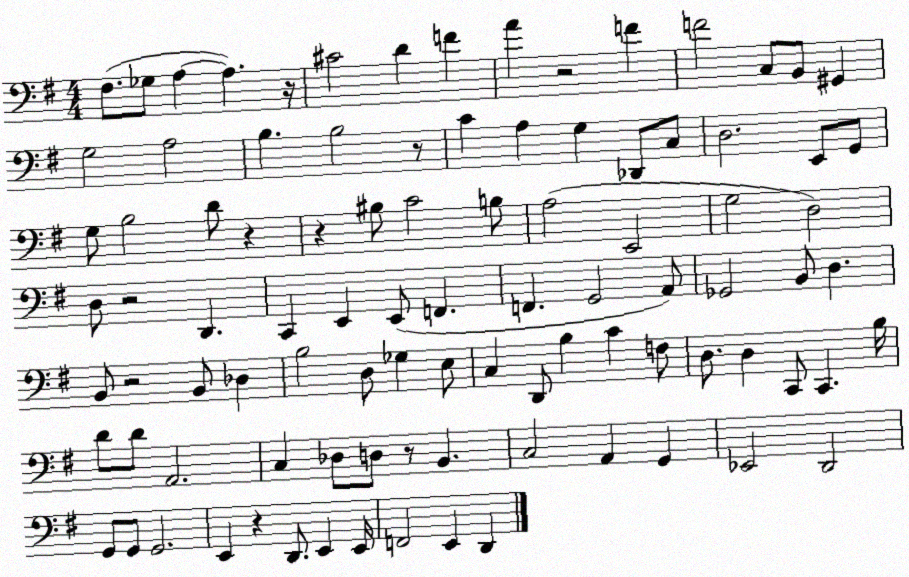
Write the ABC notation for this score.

X:1
T:
M:4/4
L:1/8
K:G clef=bass
(F,3/2 _G, A,2- A,3) z/2 | ^C4 D2 =F2 | A2 z4 =F2 | =F4 C, B,, ^G,,2 |
G,4 A,4 | B,3 B,4 z | C2 A,2 G,2 _D,, C, | D,6 E,, G,, |
G, B,4 D z2 | z2 ^B, C4 =B, | (A,4 E,,4 | G,4 D,4) |
D, z4 D,,3 | C,,2 E,,2 (E,, =F,,3 | =F,,3 G,,4 A,,) | _G,,4 B,, D,3 |
B,, z4 B,, _D,2 | B,4 D, _G,2 E, | C,2 D,, B,2 C2 =F, | D,3/2 D,2 C,, C,,3 B,/2 |
D D A,,6 | C,2 _D, =D, z B,,3 | C,4 A,,2 G,,2 | _E,,4 D,,4 |
G,, G,, G,,6 | E,,2 z2 D,,3/2 E,,2 E,,/2 | =F,,4 E,,2 D,,2 |]